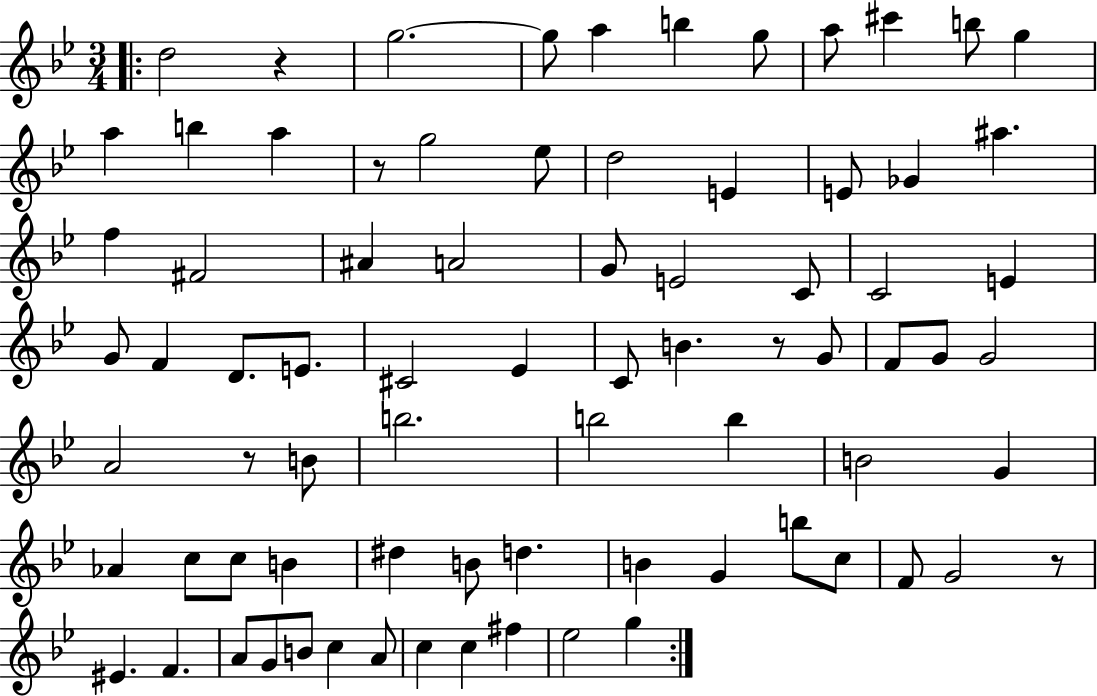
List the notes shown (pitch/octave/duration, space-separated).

D5/h R/q G5/h. G5/e A5/q B5/q G5/e A5/e C#6/q B5/e G5/q A5/q B5/q A5/q R/e G5/h Eb5/e D5/h E4/q E4/e Gb4/q A#5/q. F5/q F#4/h A#4/q A4/h G4/e E4/h C4/e C4/h E4/q G4/e F4/q D4/e. E4/e. C#4/h Eb4/q C4/e B4/q. R/e G4/e F4/e G4/e G4/h A4/h R/e B4/e B5/h. B5/h B5/q B4/h G4/q Ab4/q C5/e C5/e B4/q D#5/q B4/e D5/q. B4/q G4/q B5/e C5/e F4/e G4/h R/e E#4/q. F4/q. A4/e G4/e B4/e C5/q A4/e C5/q C5/q F#5/q Eb5/h G5/q